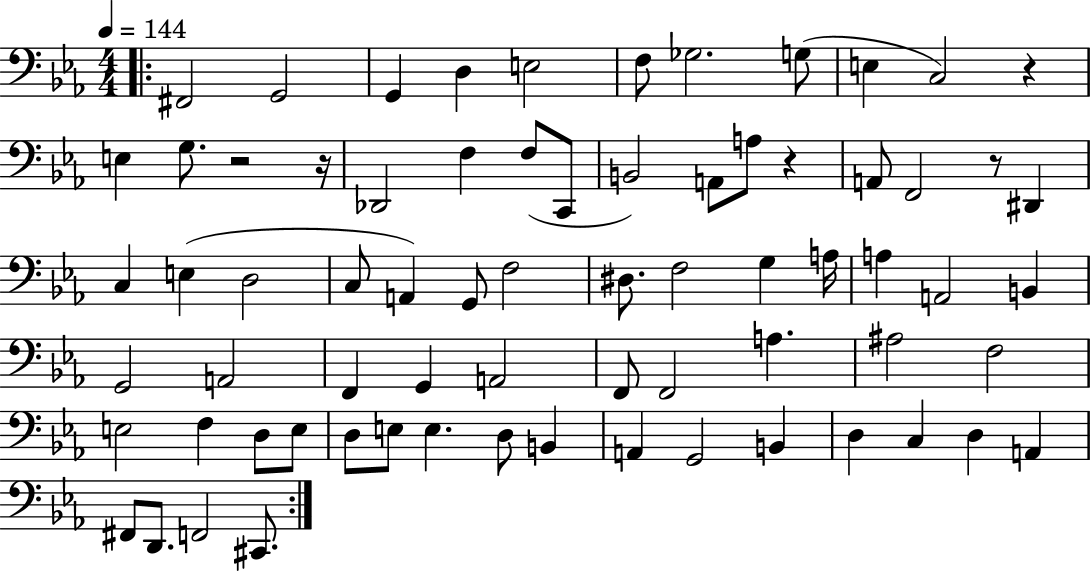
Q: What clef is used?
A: bass